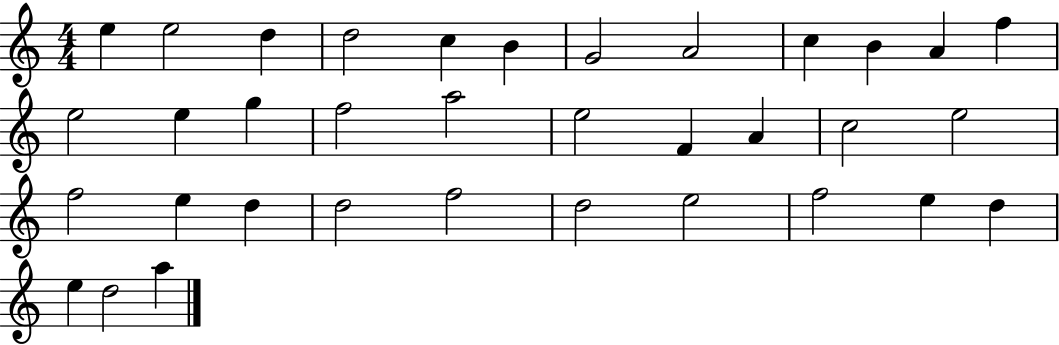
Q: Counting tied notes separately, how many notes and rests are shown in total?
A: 35